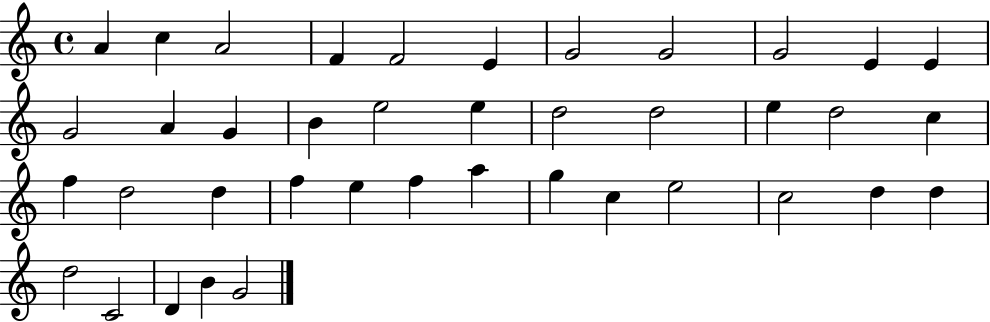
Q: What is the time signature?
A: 4/4